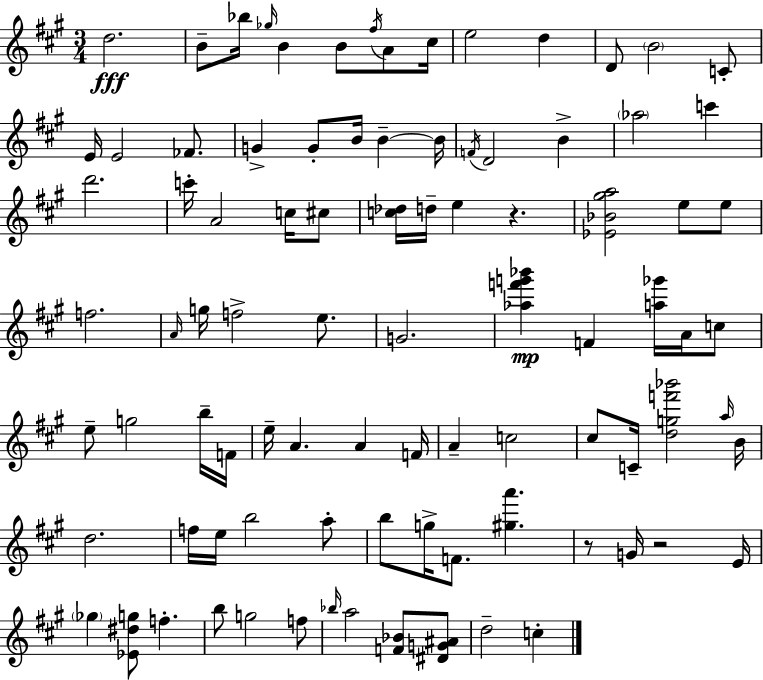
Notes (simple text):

D5/h. B4/e Bb5/s {Gb5/s} B4/q B4/e {F#5/s} A4/e C#5/s E5/h D5/q D4/e B4/h C4/e E4/s E4/h Fb4/e. G4/q G4/e B4/s B4/q B4/s {F4/s} D4/h B4/q Ab5/h C6/q D6/h. C6/s A4/h C5/s C#5/e [C5,Db5]/s D5/s E5/q R/q. [Eb4,Bb4,G#5,A5]/h E5/e E5/e F5/h. {A4/s} G5/s F5/h E5/e. G4/h. [Ab5,F6,G6,Bb6]/q F4/q [A5,Gb6]/s A4/s C5/e E5/e G5/h B5/s F4/s E5/s A4/q. A4/q F4/s A4/q C5/h C#5/e C4/s [D5,G5,F6,Bb6]/h {A5/s} B4/s D5/h. F5/s E5/s B5/h A5/e B5/e G5/s F4/e. [G#5,A6]/q. R/e G4/s R/h E4/s Gb5/q [Eb4,D#5,G5]/e F5/q. B5/e G5/h F5/e {Bb5/s} A5/h [F4,Bb4]/e [D#4,G4,A#4]/e D5/h C5/q